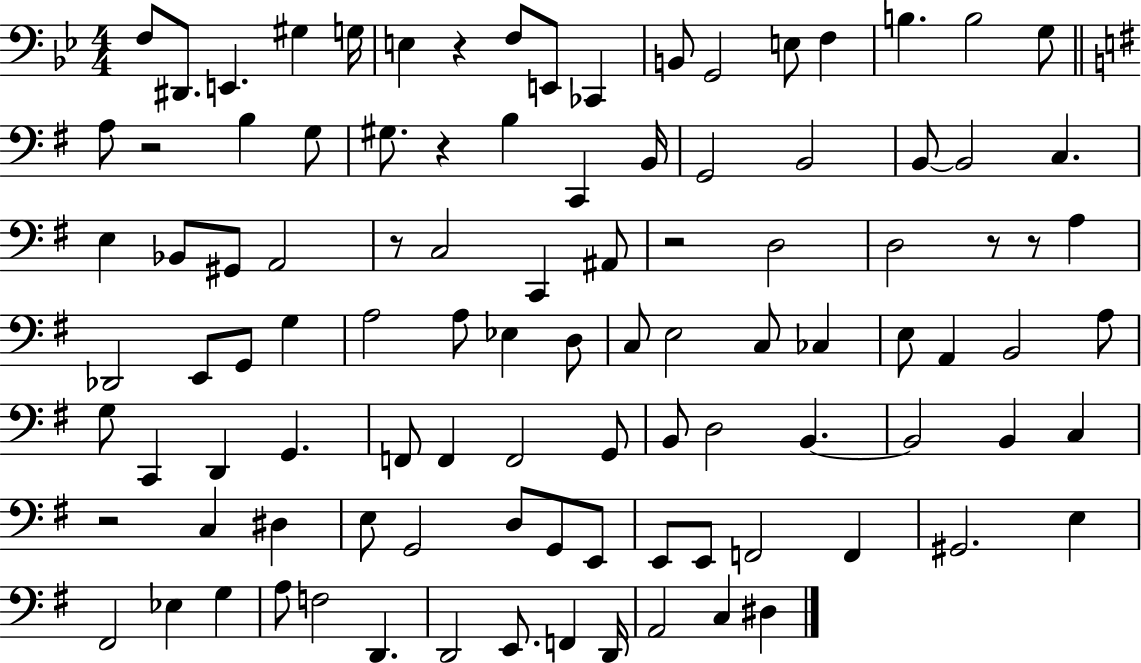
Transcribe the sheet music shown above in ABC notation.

X:1
T:
M:4/4
L:1/8
K:Bb clef=bass
F, ^D,,3/2 =E,,3 ^G,2 =G,/2 | =E,2 z2 F, =E,, _C,,2 | =B,, G,,4 =E, F,2 | =B,3 =B,4 G, ||
K:Em clef=bass
A, z4 B,2 G, | ^G,3/2 z2 B,2 C,,2 B,,/2 | G,,4 B,,4 | B,,- B,,4 C,3 |
E,2 _B,, ^G,, A,,4 | z C,4 C,,2 ^A,, | z4 D,4 | D,4 z z A,2 |
_D,,4 E,, G,, G,2 | A,4 A, _E,2 D, | C, E,4 C, _C,2 | E, A,,2 B,,4 A, |
G, C,,2 D,,2 G,,3 | =F,, =F,,2 =F,,4 G,, | B,, D,4 B,,3- | B,,4 B,,2 C,2 |
z4 C,2 ^D,2 | E, G,,4 D, G,, E,, | E,, E,, =F,,4 =F,,2 | ^G,,6 E,2 |
F,,4 _E,2 G,2 | A, =F,4 D,,3 | D,,4 E,,3/2 =F,,2 D,,/2 | A,,4 C,2 ^D,2 |]